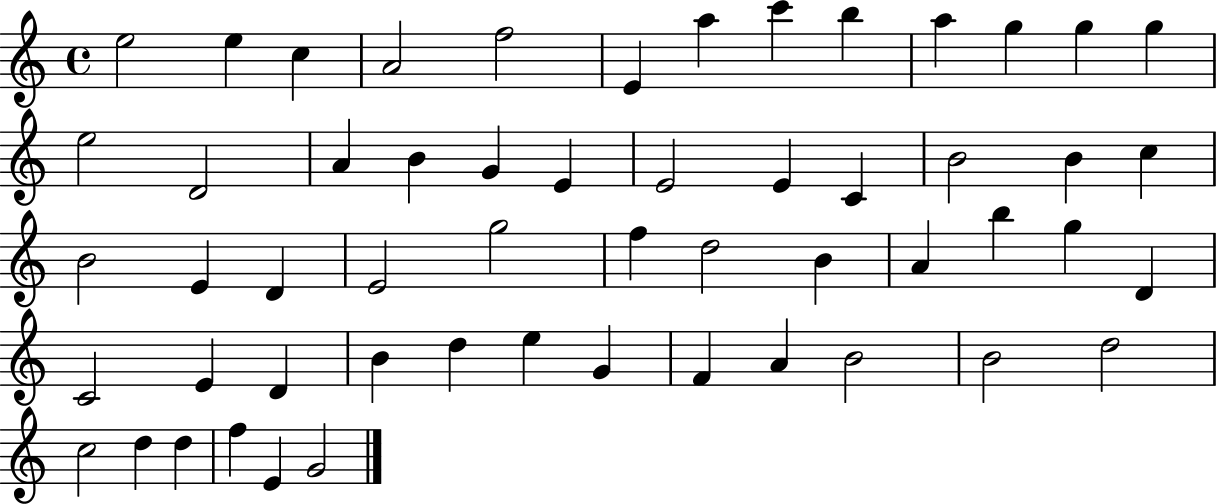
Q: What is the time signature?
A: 4/4